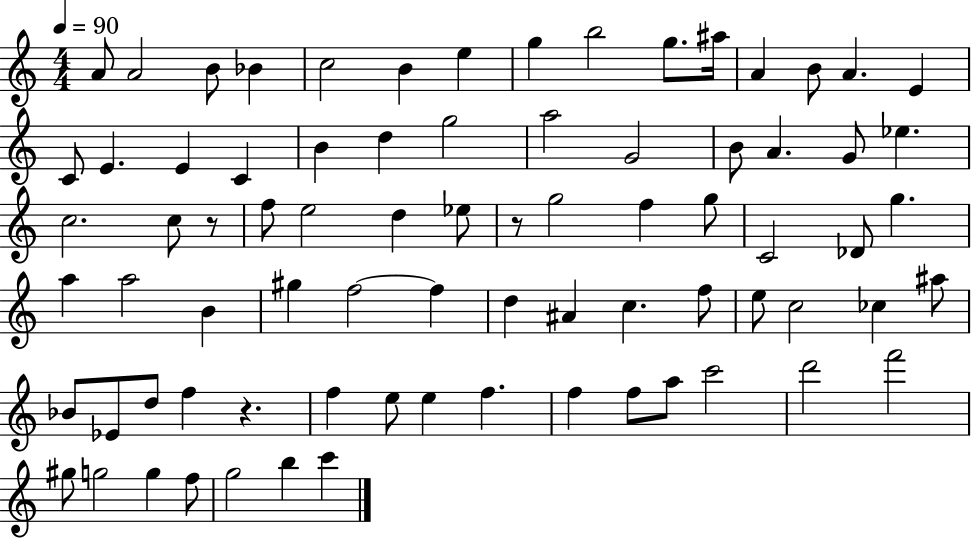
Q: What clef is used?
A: treble